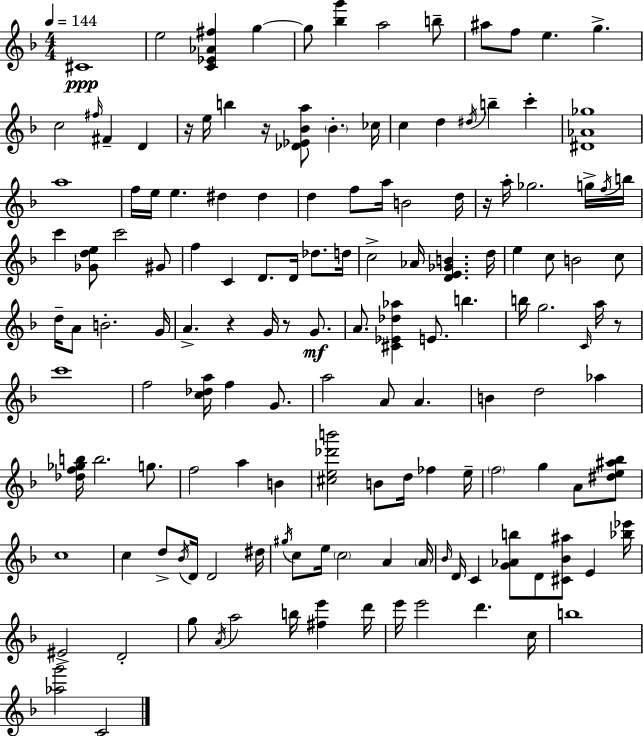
X:1
T:
M:4/4
L:1/8
Q:1/4=144
K:F
!ppp!^C8 | e4 [C_E_A^f]2 g2- | g [bg']2 a4 !tenuto!=b | ^a f e3 !accent!g3 |
c4 {^f/2} !tenuto!^F2 D2 | z/2 e/2 =b2 z/2 [_D_E_Ba] ._B3 _c/2 | c2 d2 {/^d/2} !tenuto!=b2 .c'2 | [^D_A_g]8 |
a8 | f/2 e/2 e3 ^d2 ^d2 | d2 f a/2 =B4 d/2 | z/2 .a/2 _g6 !accent!=g/2 {/f/2} =b/2 |
c'2 [_Gde] c'4 ^G | f2 C2 D3/2 D/2 _d3/2 =d/2 | !accent!c4 _A/2 [DE_G=B]3 d/2 | e2 c =B4 c |
!tenuto!d/2 A .=B6 G/2 | !accent!A3 z2 G/2 z !mf!G3/2 | A3/2 [^C_E_d_a]2 =E3/2 =b3 | =b/2 g6 {C/2} a/2 z |
c'8 | f4 [c_da]/2 f2 G3/2 | a4 A A3 | =B2 d4 _a2 |
[_df_g=b]/2 =b6 =g3/2 | f4 a2 =B2 | [^ce_d'=b']4 =B =d/2 _f2 !tenuto!e/2 | f4 g2 A [^de^ab] |
c8 | c2 !accent!d {/B/2} D/2 D4 ^d/2 | {/^g/2} c e/2 c4 A2 A/2 | {B/2} D/2 C2 [G_A=b] D [^C_B^a] E2 [_b_e']/2 |
!accent!^E4 .D4 | g {/A/2} a4 =b/2 [^fe']2 d'/2 | e'/2 e'4 d'3 c/2 | =b8 |
[_ag']4 C4 |]